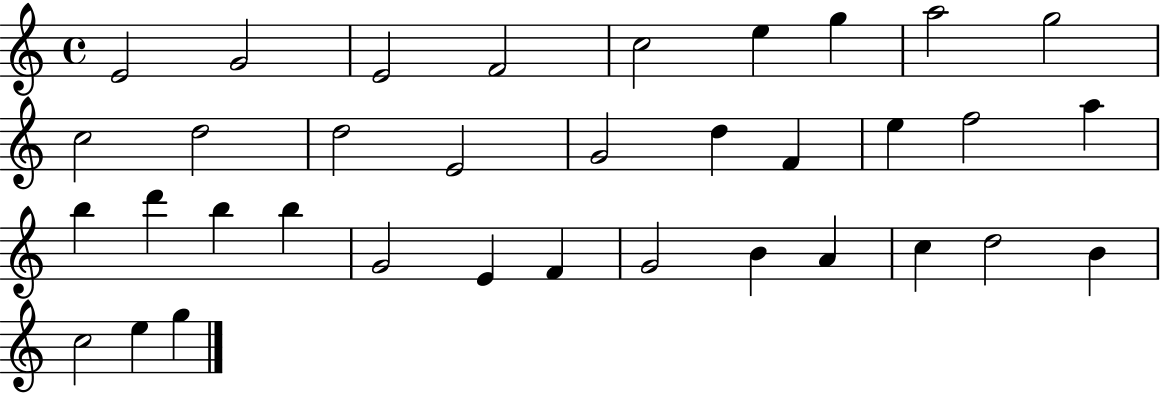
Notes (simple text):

E4/h G4/h E4/h F4/h C5/h E5/q G5/q A5/h G5/h C5/h D5/h D5/h E4/h G4/h D5/q F4/q E5/q F5/h A5/q B5/q D6/q B5/q B5/q G4/h E4/q F4/q G4/h B4/q A4/q C5/q D5/h B4/q C5/h E5/q G5/q